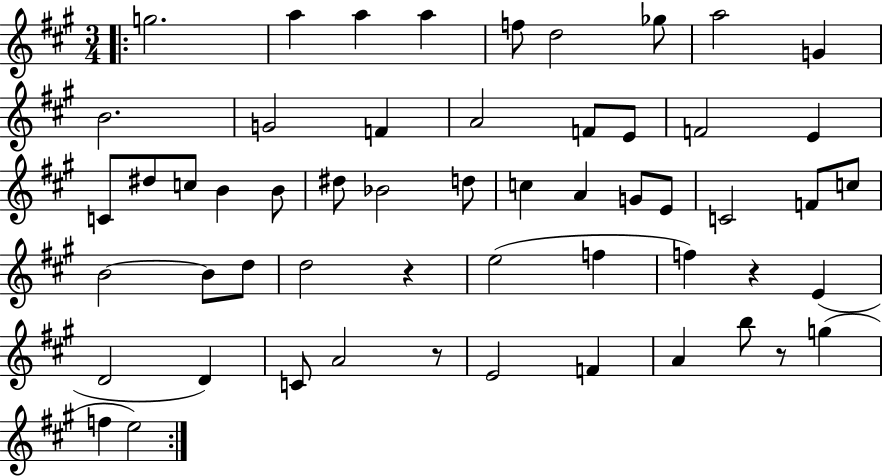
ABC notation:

X:1
T:
M:3/4
L:1/8
K:A
|: =g6 | a2 a2 a2 | =f d4 _g | a4 =G2 |
B6 | =G4 =F2 | A4 =F E | =F4 E2 |
=C ^d =c B2 B | ^d _B4 =d | =c2 A2 =G E | =C4 =F =c |
B4- B d | d4 z2 | (e4 =f2 | =f2) z2 (E2 |
D4 D2) | =C A4 z | E4 =F2 | A2 b z (=g2 |
=f2 e4) :|